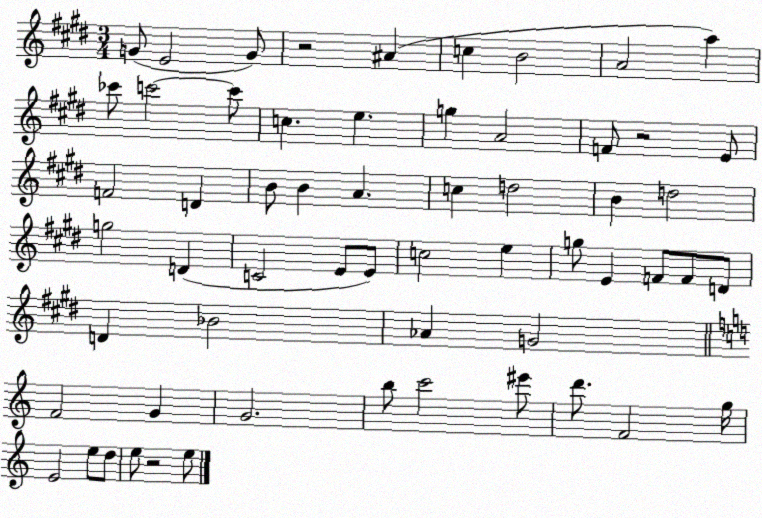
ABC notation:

X:1
T:
M:3/4
L:1/8
K:E
(=G E4 =G) | z4 (^A2 | =c2 B4 | A4 a2) |
_c' =c'4- =c' | =c3 e3 | =g2 A4 | =F z4 E |
=F4 =D2 | B B2 A3 | =c2 =d4 | B2 =d4 |
=g4 (=D2 | =C4 E E) | =c4 e2 | =g E2 =F =F =D |
=D2 _B4 | _A2 =G4 ||
K:C
F4 G2 | G6 | b c'4 ^e' | d'3/2 F4 g/2 |
E4 e d | e z4 e |]